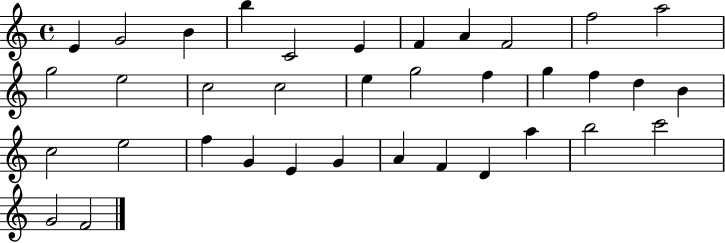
E4/q G4/h B4/q B5/q C4/h E4/q F4/q A4/q F4/h F5/h A5/h G5/h E5/h C5/h C5/h E5/q G5/h F5/q G5/q F5/q D5/q B4/q C5/h E5/h F5/q G4/q E4/q G4/q A4/q F4/q D4/q A5/q B5/h C6/h G4/h F4/h